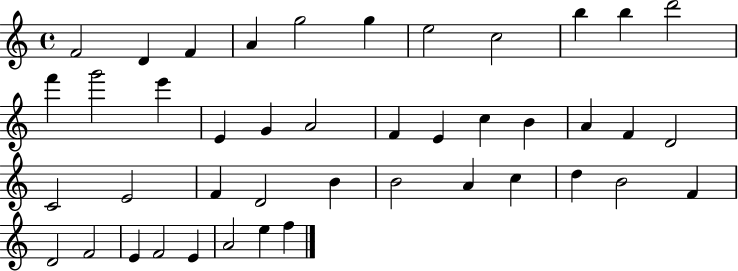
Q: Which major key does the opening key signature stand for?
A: C major